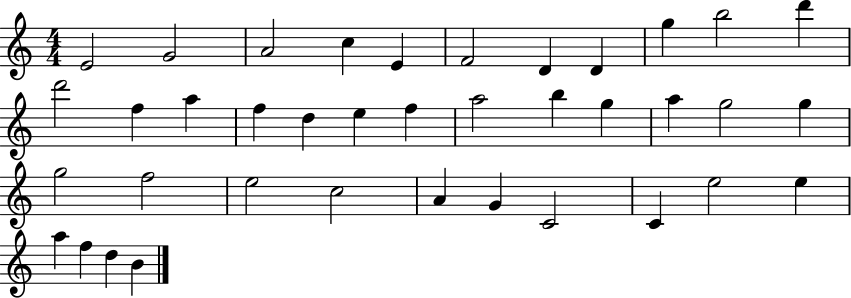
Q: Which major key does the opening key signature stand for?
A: C major